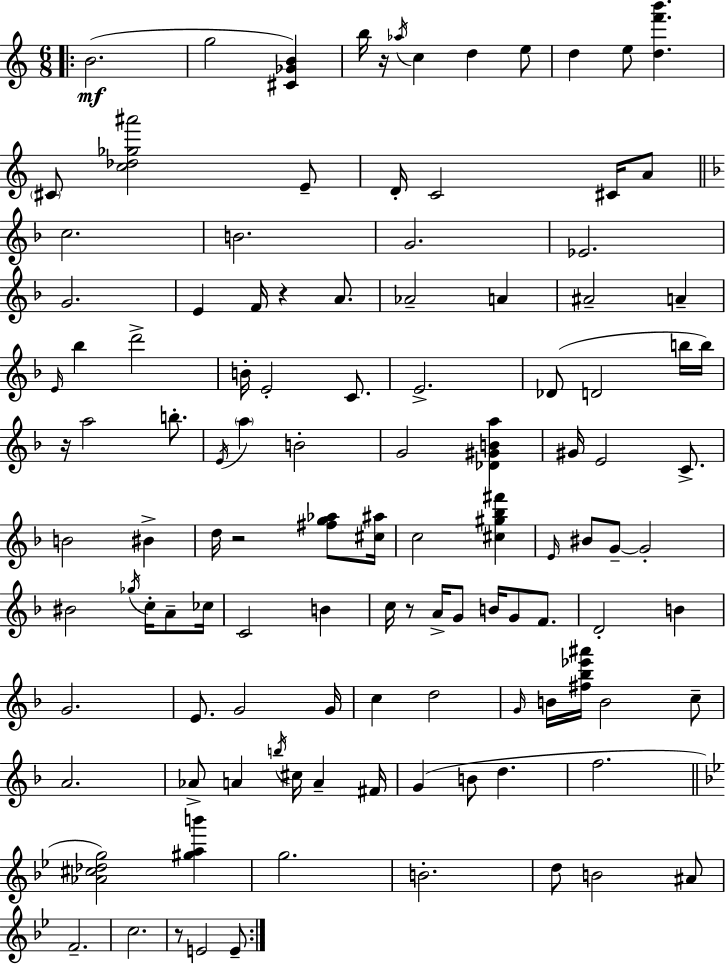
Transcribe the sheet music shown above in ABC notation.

X:1
T:
M:6/8
L:1/8
K:Am
|: (!mf!B6 | g4 [^C_GB]2) | b/2 z/2 {/_a/2} c2 d2 e | d2 e [df'b']3 |
^C [=c_d_g^a']4 !tenuto!E | .D/2 C4 ^C/2 A ||
K:F
c6 | =B6 | G6 | _E6 |
G6 | E2 F/2 z2 A3/2 | !tenuto!_A4 =A2 | !tenuto!^A4 !tenuto!=A2 |
{E/2} b2 !accent!d'4 | .=B/2 .E4 C3/2 | !accent!E6 | (_D =D4 =b/2 =b/2) |
z/2 a4 .=b3/2 | {/E/2} a2 .=B4 | G4 [_D^G=Ba]2 | ^G/2 E4 !accent!C3/2 |
=B4 !accent!^B2 | d/2 z4 [^fg_a] [^c^a]/2 | c4 [^c^gb^f']2 | {E/2} ^B !tenuto!G- .G4 |
^B4 {/_g/2} .c/2 !tenuto!A _c/2 | C4 =B2 | c/2 z !accent!A/2 G =B/2 G F3/2 | .D4 =B2 |
G6 | E3/2 G4 G/2 | c2 d4 | {G/2} =B/2 [^f_b_e'^a']/2 =B4 !tenuto!c |
A6 | !accent!_A =A2 {/=b/2} ^c/2 !tenuto!=A2 ^F/2 | (G2 =B d3 | f6 ||
K:Gm
[_A^c_dg]4) [^g=a=b']2 | g6 | .=B6 | d =B4 ^A |
!tenuto!F6 | c6 | z =E4 !tenuto!=E :|